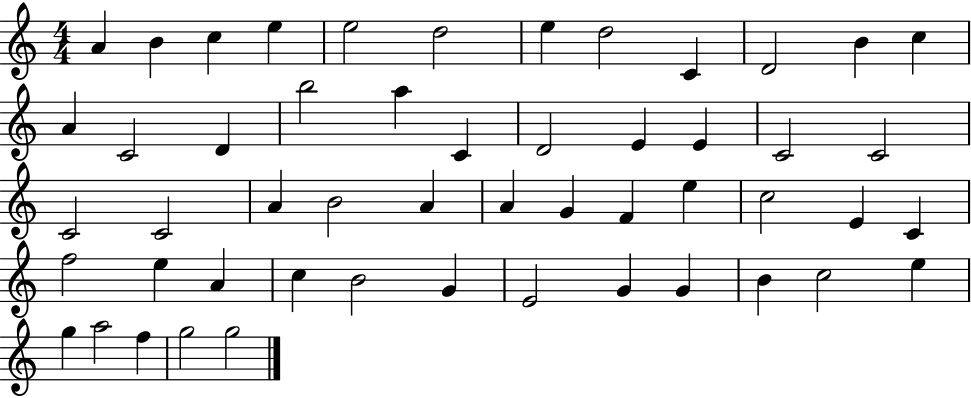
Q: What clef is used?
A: treble